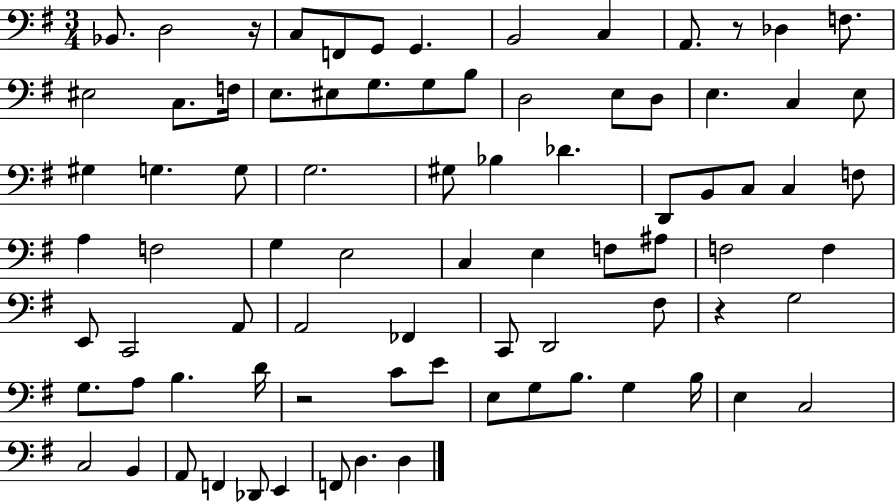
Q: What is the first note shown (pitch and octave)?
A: Bb2